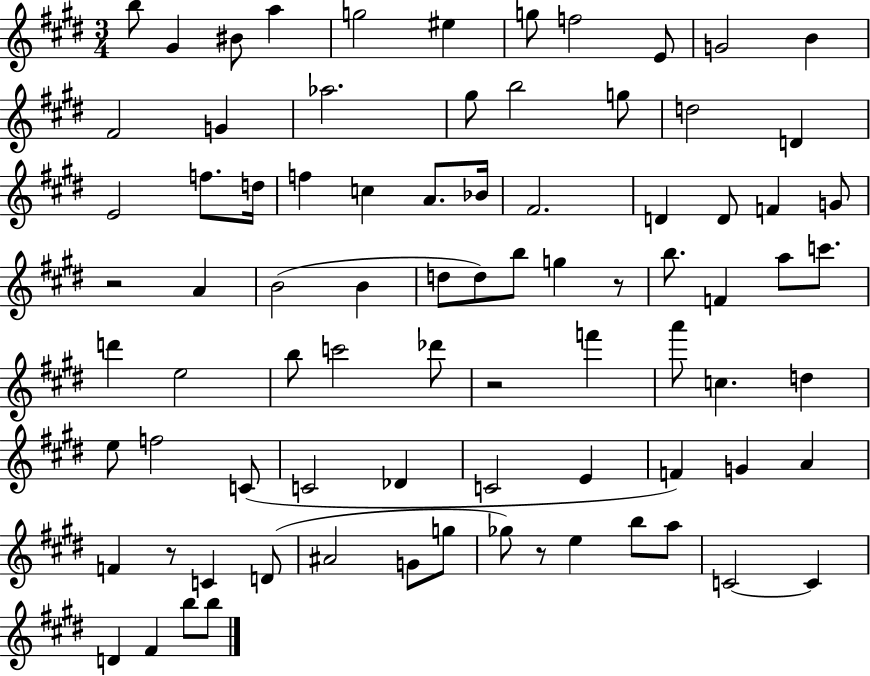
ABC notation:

X:1
T:
M:3/4
L:1/8
K:E
b G2 ^B a2 | =g4 ^e2 | =g =f4 E | =G4 B2 |
F4 =G2 | _a6 | g b4 =g | =d4 =D2 |
E4 =f3/2 =d/2 | =f2 =c2 A3/2 _B/2 | F6 | =D2 =D =F2 =G |
z4 A2 | (B4 B2 | =d =d) b =g2 z | b3/2 =F2 a =c'3/2 |
=d'2 e4 | b =c'4 _d' | z4 =f'2 | a' =c3 =d2 |
e =f4 (=C | =C4 _D2 | =C4 E2 | =F2) =G2 A2 |
=F2 z =C2 (=D | ^A4 =G =g | _g) z e2 b a | =C4- =C2 |
=D2 F2 b b |]